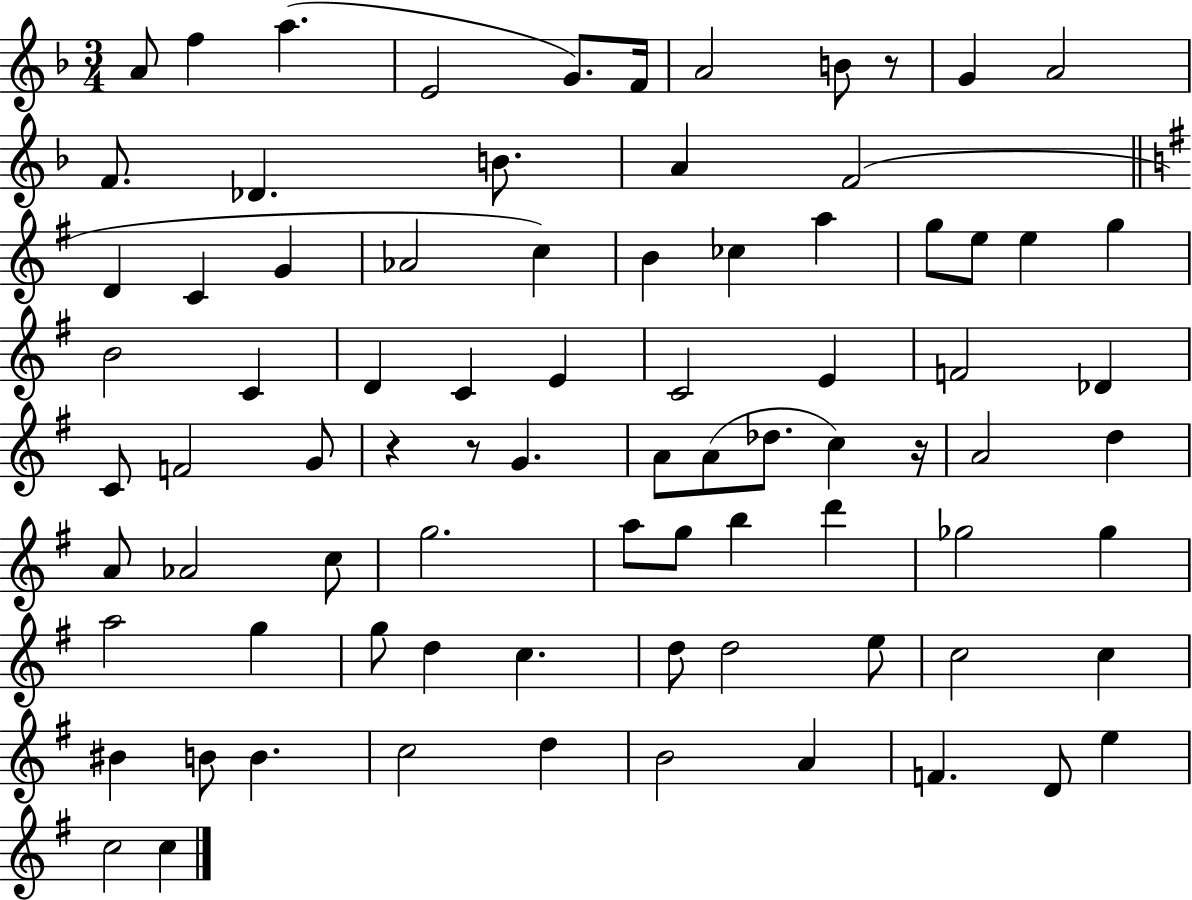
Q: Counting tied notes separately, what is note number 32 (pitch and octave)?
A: E4